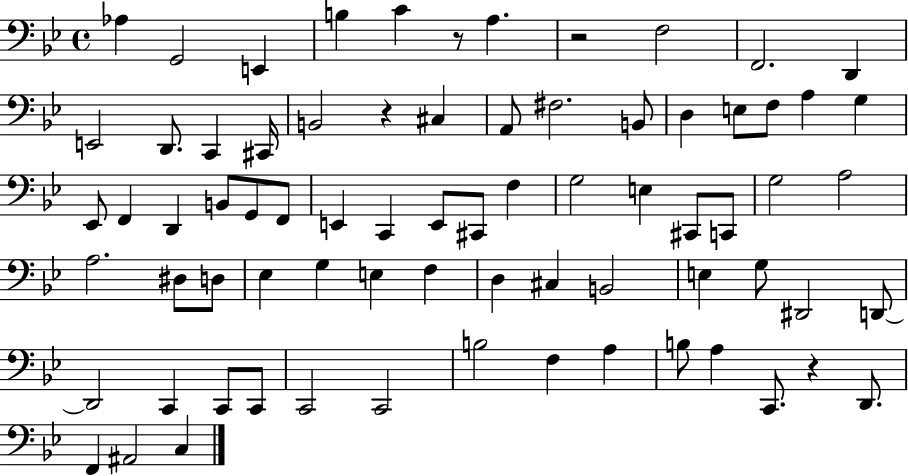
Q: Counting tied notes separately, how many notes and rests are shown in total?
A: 74